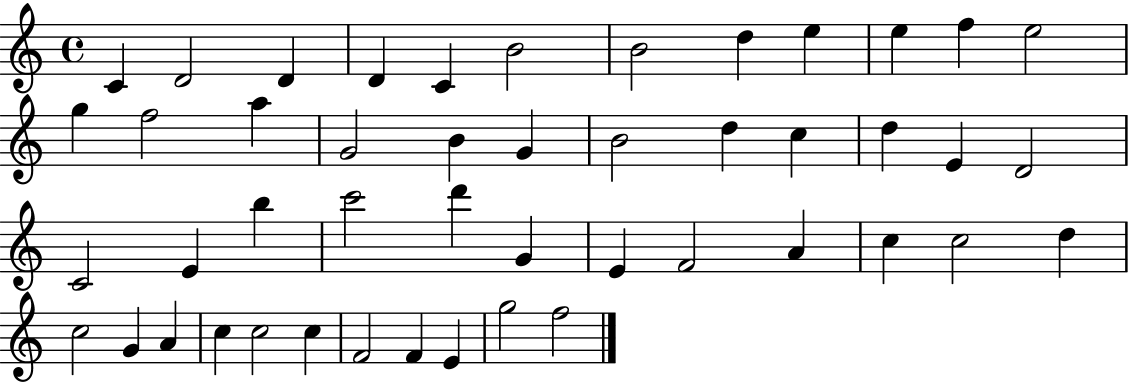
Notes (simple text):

C4/q D4/h D4/q D4/q C4/q B4/h B4/h D5/q E5/q E5/q F5/q E5/h G5/q F5/h A5/q G4/h B4/q G4/q B4/h D5/q C5/q D5/q E4/q D4/h C4/h E4/q B5/q C6/h D6/q G4/q E4/q F4/h A4/q C5/q C5/h D5/q C5/h G4/q A4/q C5/q C5/h C5/q F4/h F4/q E4/q G5/h F5/h